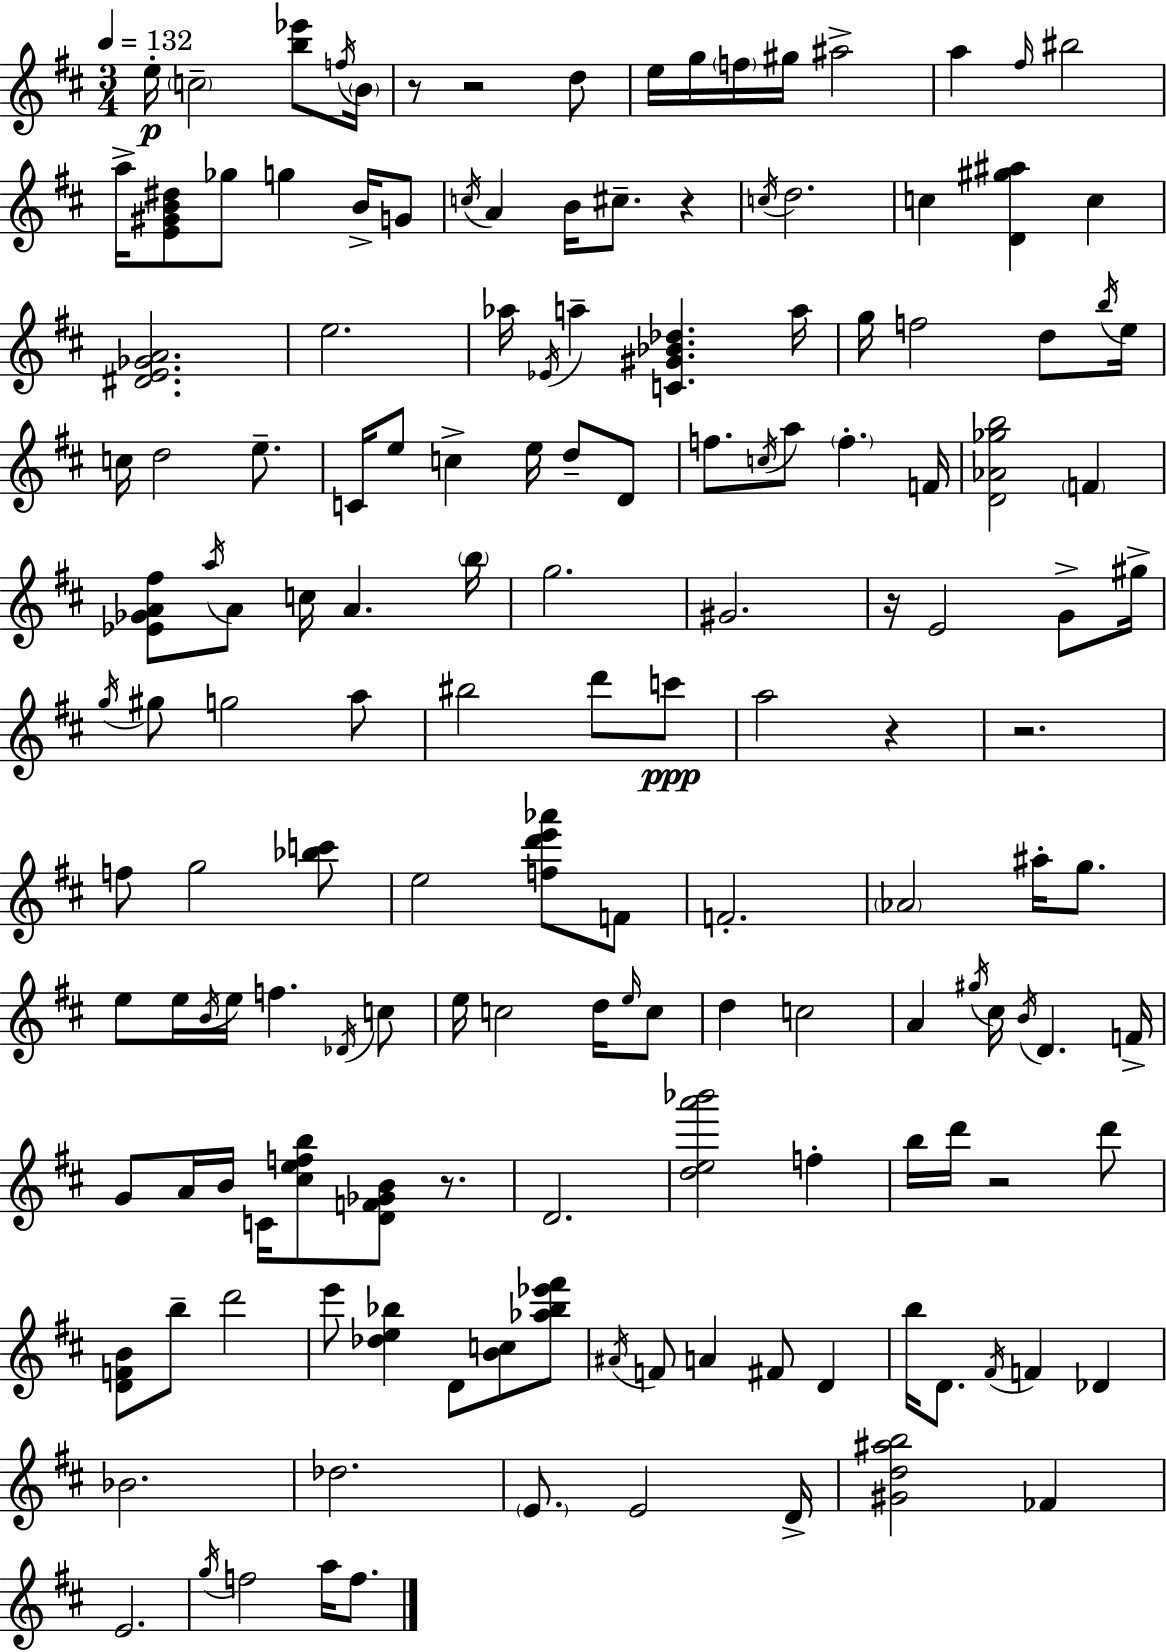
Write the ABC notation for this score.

X:1
T:
M:3/4
L:1/8
Q:1/4=132
K:D
!p!.e/2 !tenuto!=c4 [b_e'] {/=f/2} B/2 | z z4 d | e/2 g/2 =f/2 ^g/2 !accent!^a4 | a2 {f/2} ^b4 |
!accent!a/2 [E^GB^d] _g =g2 !accent!B/2 =G | {/=c/2} A2 B/2 !tenuto!^c3/2 z2 | {/=c/2} d6 | =c2 [D^g^a]2 =c2 |
[^DE_GA]6 | e6 | _a/2 {/_E/2} !tenuto!=a2 [=C^G_B_d]3 =a/2 | g/2 =f4 d {/b/2} e/2 |
=c/2 d4 !tenuto!e3/2 | =C/2 e !accent!=c2 e/2 !tenuto!d D | =f3/2 {/=c/2} a .=f3 =F/2 | [D_A_gb]4 =F2 |
[_E_GAf] {/a/2} A =c/2 A3 b/2 | g6 | ^G6 | z/2 E4 !accent!G !accent!^g/2 |
{/g/2} ^g =g4 a | ^b4 d' !ppp!=c' | a4 z2 | z6 |
=f g4 [_b=c'] | e4 [=fd'e'_a'] =F | .=F6 | _A4 .^a/2 g3/2 |
e e/2 {/B/2} e/2 =f3 {/_D/2} =c | e/2 =c4 d/2 {e/2} =c | d2 =c4 | A2 {/^g/2} c/2 {/B/2} D3 !accent!=F/2 |
G A/2 B/2 =C/2 [^ce=fb] [D=F_GB] z3/2 | D6 | [dea'_b']4 .=f2 | b/2 d'/2 z4 d' |
[D=FB] !tenuto!b d'4 | e' [_de_b]2 =D [=B=c] [_a_b_e'f'] | {/^A/2} =F =A2 ^F D2 | b/2 D3/2 {/F/2} =F2 _D2 |
_B6 | _d6 | E3/2 E4 !accent!D/2 | [^Gd^ab]4 _F2 |
E6 | {/g/2} =f4 a/2 =f3/2 |]